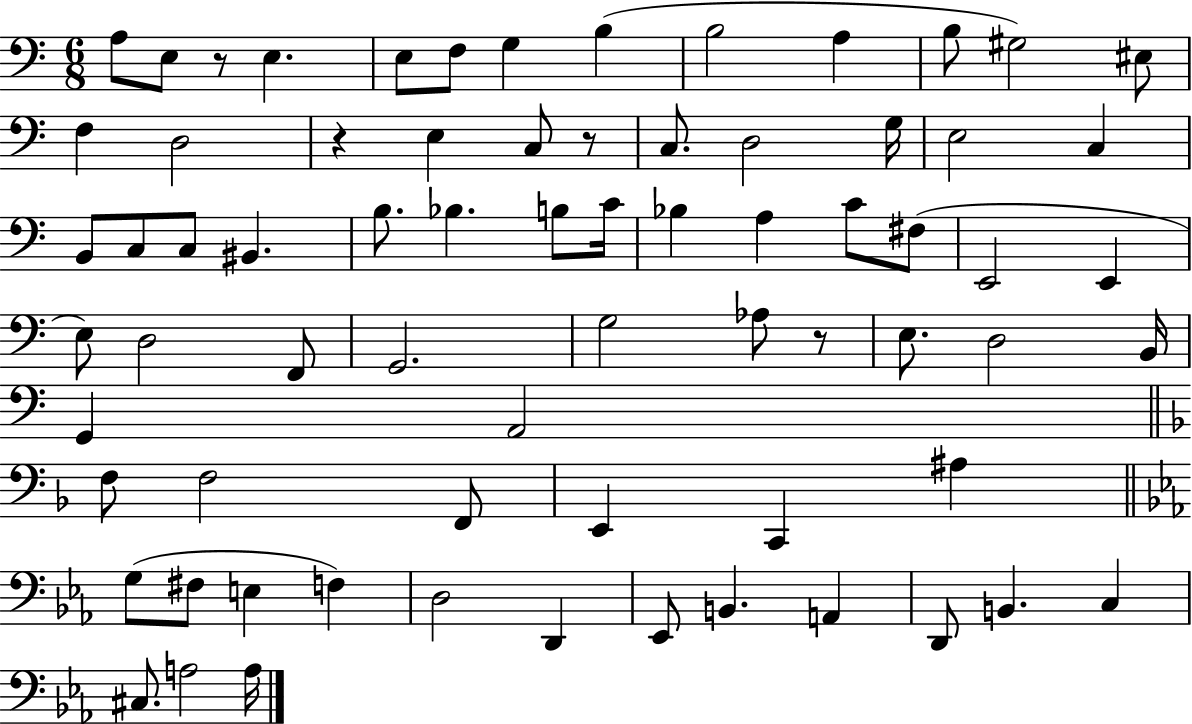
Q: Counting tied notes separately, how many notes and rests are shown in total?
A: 71